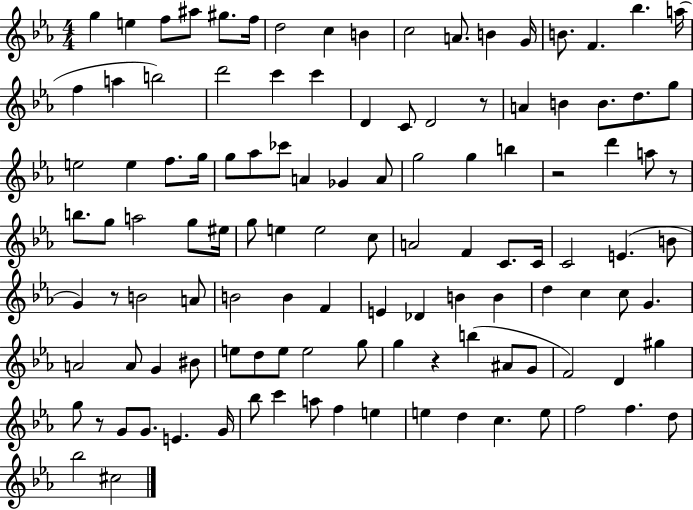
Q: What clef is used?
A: treble